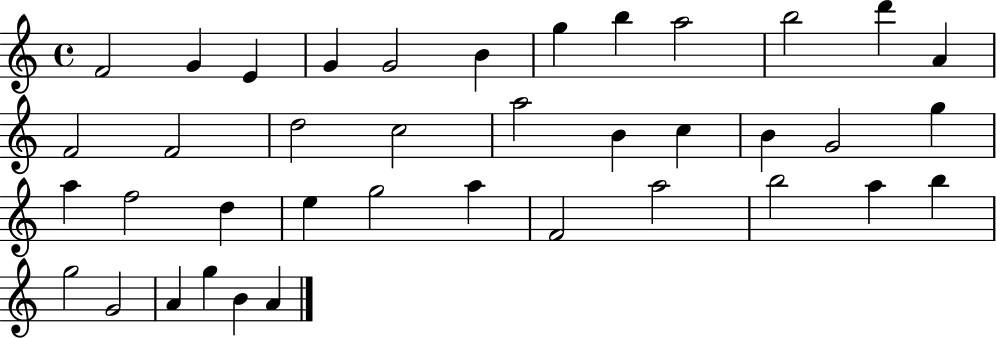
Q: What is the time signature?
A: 4/4